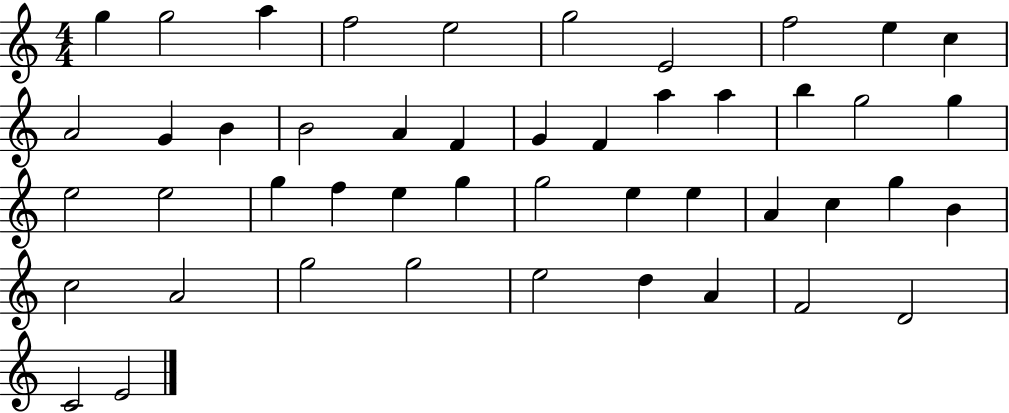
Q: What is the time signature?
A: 4/4